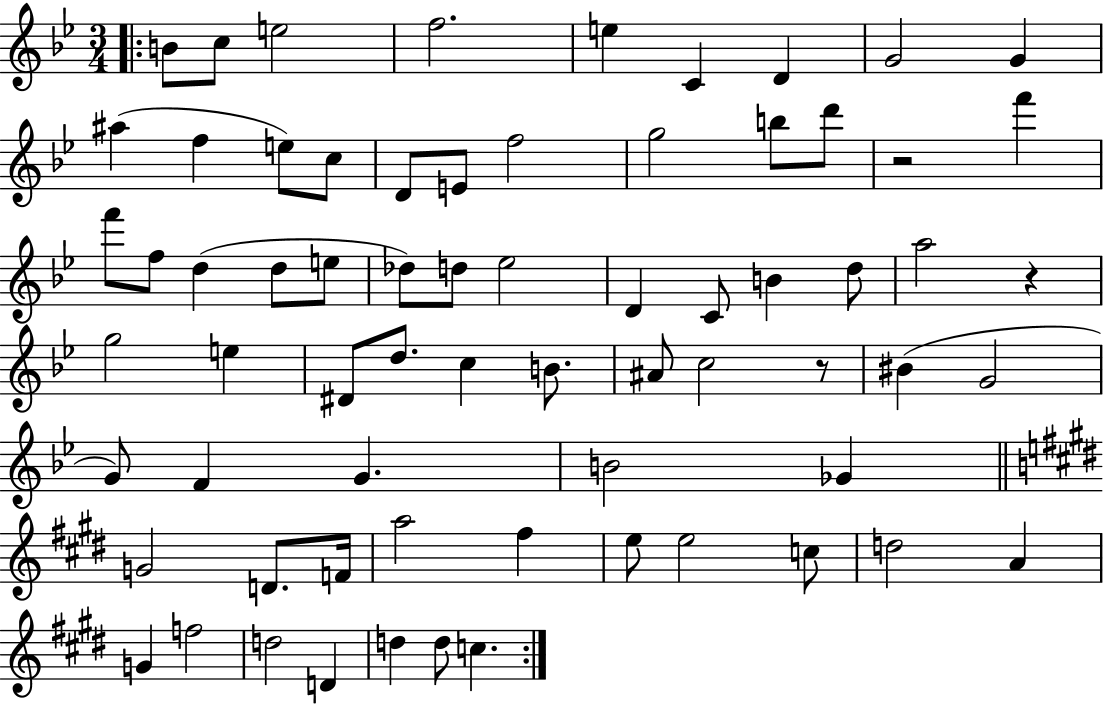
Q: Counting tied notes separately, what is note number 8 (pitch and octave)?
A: G4